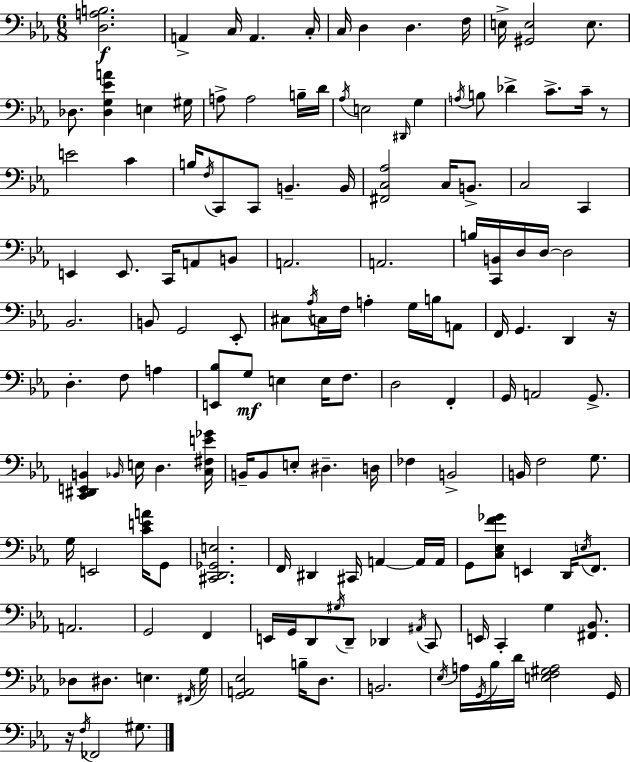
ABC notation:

X:1
T:
M:6/8
L:1/8
K:Cm clef=bass
!f![D,=A,=B,]6 | !accent!=A,,2 C,/2 =A,,3 .C,/2 | C,/2 D,2 D,3 F,/2 | !accent!=E,/2 [^G,,=E,]4 =E,3/2 |
_D,3/2 [_D,G,E=A]2 =E,2 ^G,/2 | !accent!=A, =A,4 !tenuto!=B,/2 D/2 | {/A,/2} =E,4 {^D,,/2} G,2 | {/=A,/2} =B, !accent!_D2 !accent!C3/2 !tenuto!C/2 z |
=E4 C2 | =B,/2 {/F,/2} C,, C,, !tenuto!=B,,3 =B,,/2 | [^F,,C,A,]4 C,/2 !accent!=B,,3/2 | C,4 C,,2 |
=E,,2 =E,,3/2 C,,/2 =A,, =B,, | =A,,6 | =A,,6 | =B,/2 [C,,=B,,]/2 D,/2 D,/2- D,4 |
B,,6 | =B,, G,,4 .E,, | ^C, {/A,/2} =C,/2 F,/2 .=A,2 G,/2 =B,/2 =A,, | F,,/2 G,,3 D,,2 z/2 |
.D,3 F, =A,2 | [=E,,B,] !mf!G, =E,2 =E,/2 F,3/2 | D,4 .F,,2 | G,,/2 =A,,4 !accent!G,,3/2 |
[C,,^D,,=E,,=B,,]2 {_B,,/2} =E,/2 =D,3 [C,^F,=E_G]/2 | !tenuto!=B,,/2 =B,, .=E, !tenuto!^D,3 =D,/2 | _F,2 !accent!=B,,4 | =B,,/2 F,4 G,3/2 |
G,/2 =E,,4 [C=E=A]/2 G,, | [^C,,D,,_G,,=E,]6 | F,,/2 ^D,,2 ^C,,/2 =A,,2- =A,,/2 =A,,/2 | G,, [C,E,F_G] =E,,2 D,,/2 {/=E,/2} F,,3/2 |
=A,,6 | G,,4 F,,2 | =E,,/2 G,,/2 D,, {/^G,/2} !tenuto!D,, _D,,2 {/^A,,/2} C,, | =E,,/2 .C,,2 G,2 [^F,,B,,]3/2 |
_D, ^D,3/2 =E,3 {/^F,,/2} G,/2 | [G,,=A,,E,]4 !tenuto!=B,/2 D,3/2 | =B,,6 | {/E,/2} =A,/2 {/G,,/2} B,/2 D/2 [=E,F,^G,=A,]4 =G,,/2 |
z/2 {/F,/2} _F,,4 ^G,3/2 |]